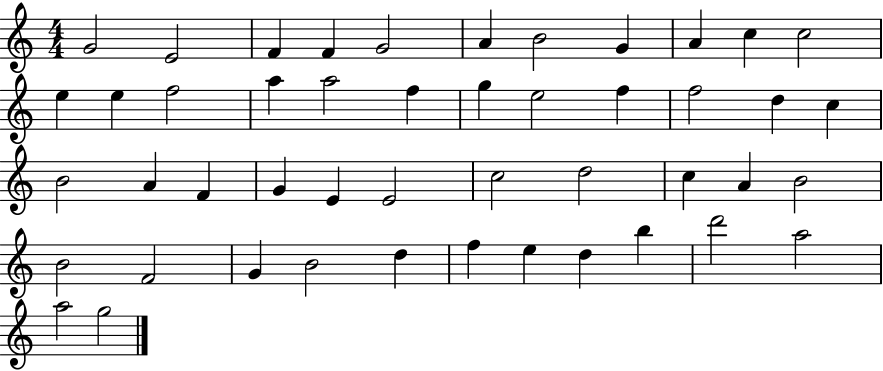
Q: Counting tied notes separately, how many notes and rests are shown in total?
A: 47